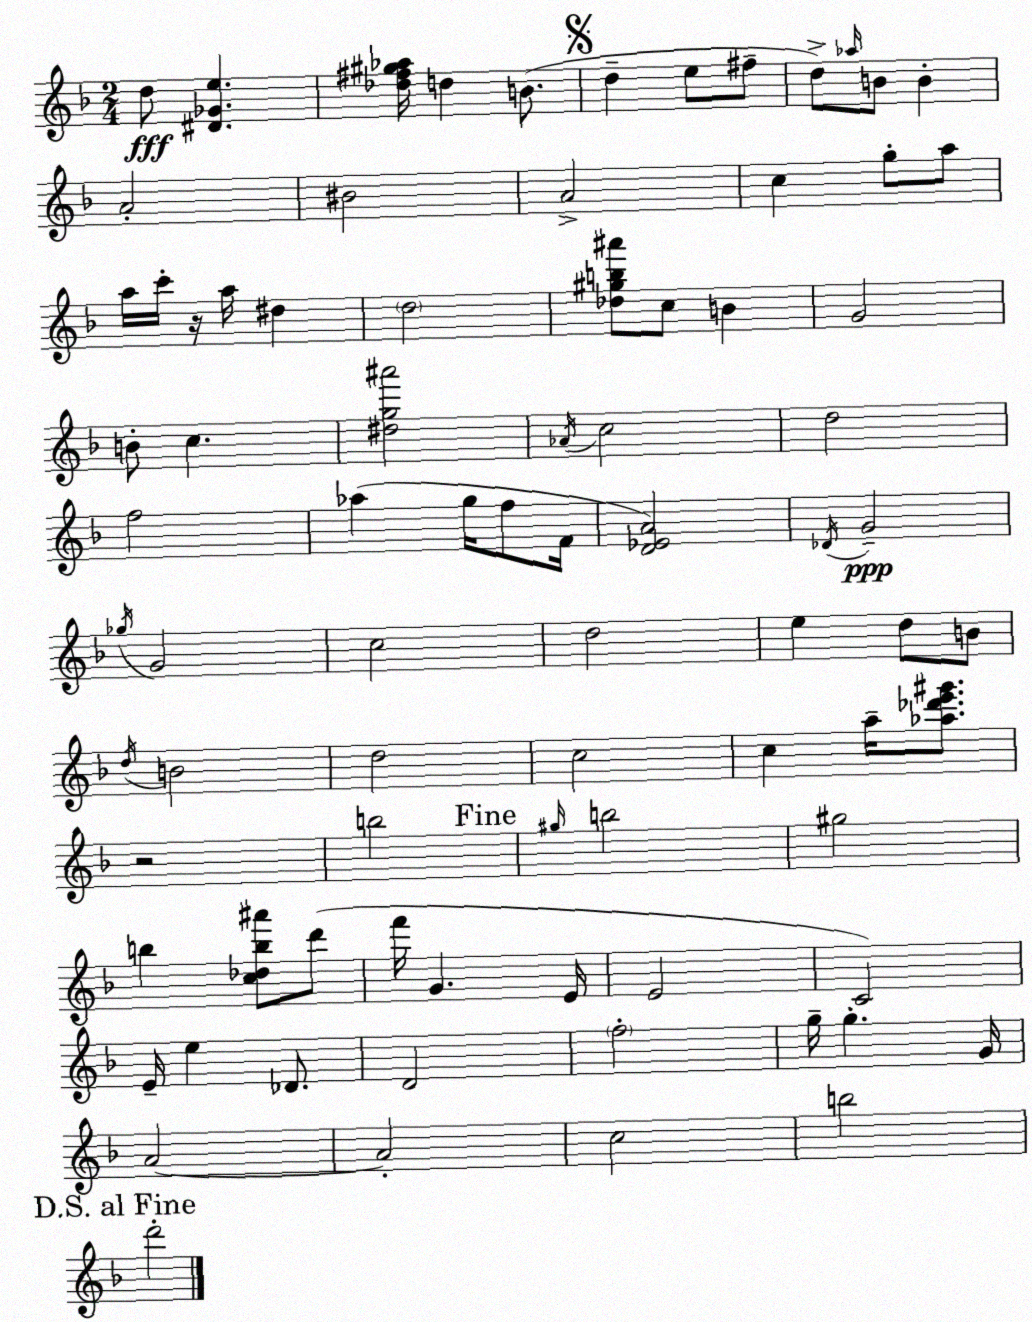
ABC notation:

X:1
T:
M:2/4
L:1/8
K:Dm
!fff!d [^D_Ge]3 | [_d^f^g_a]/2 =d2 (=B3/2 !segno!| !tenuto!d2 e !tenuto!^f | !accent!d) {_a/2} =B .=B2 |
.A4 | ^B4 | !accent!A4 | c2 .g a |
a/2 .c'/2 z/2 a/2 ^d2 | d4 | [_d^g=b^a'] c =B2 | G4 |
.=B c3 | [^dg^a']4 | {/_A/2} c4 | d4 |
f4 | (_a2 g/2 f F/2 | [D_EA]4) | {/_D/2} !ppp!!tenuto!G4 |
{/_g/2} =G4 | c4 | d4 | e2 d =B |
{/d/2} =B4 | d4 | c4 | c2 !tenuto!a/2 [_a_d'e'^g']3/2 |
z4 | =b4 "^Fine"| {^g/2} =b4 | ^g4 |
=b2 [c_d=b^a'] (=d' | f'/2 G3 E/2 | E4 | C4) |
!tenuto!E/2 e2 _D3/2 | D4 | .f4 | !tenuto!g/2 .g3 G/2 |
A4- | .A4 | c4 | =b4 |
.d'4 "^D.S. al Fine"|]